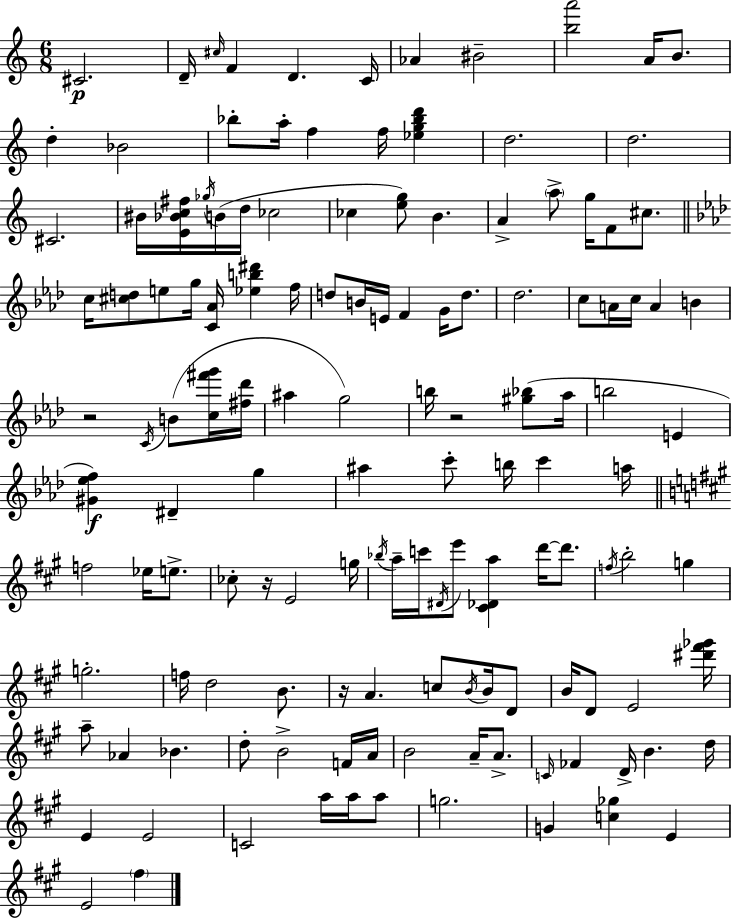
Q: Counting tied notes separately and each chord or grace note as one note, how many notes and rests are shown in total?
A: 134